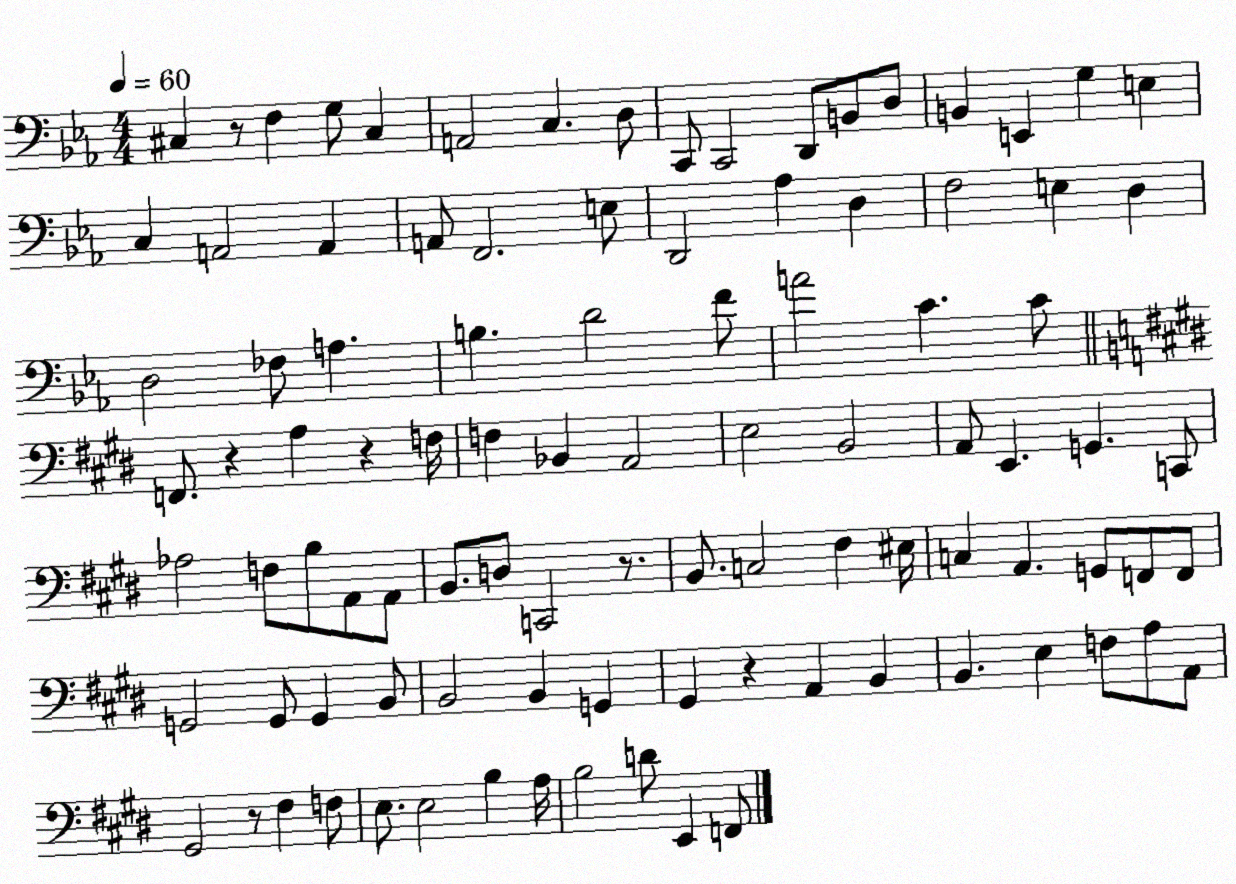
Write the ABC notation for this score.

X:1
T:
M:4/4
L:1/8
Q:1/4=60
K:Eb clef=bass
^C,2 z F,2 G, ^C,2 | =A,,4 C,3 D, | C,, C,,4 D,, =B,, D, | =B,,2 =E,,2 G,2 =E,2 |
C,2 =A,,4 =A,,2 | =A,, F,,6 =E, | D,,4 A,2 D,2 | F,4 =E,2 D,2 |
D,4 _F, =A,3 | =B,3 D4 F | =A4 C3 C ||
K:E clef=bass
=F,,3/2 z2 A,2 z2 =F,/2 | =F,2 _B,,2 A,,4 | E,4 B,,4 | A,, E,,3 =G,,3 =C,, |
_A,4 =F, B, =A,, =A,, | B,,3/2 =D, =C,,4 z3/2 | B,,3/2 =C,4 F,2 ^E,/2 | =C,2 A,,3 =G,, =F,, =F,, |
=G,,4 =G,, =G,,2 B,, | B,,4 B,,2 =G,,2 | G,,2 z2 A,,2 B,,2 | B,,3 E,2 =F, A, A,, |
G,,4 z F,2 =F, | E,3/2 E,4 B,2 A,/2 | B,4 =D E,,2 =F,, |]